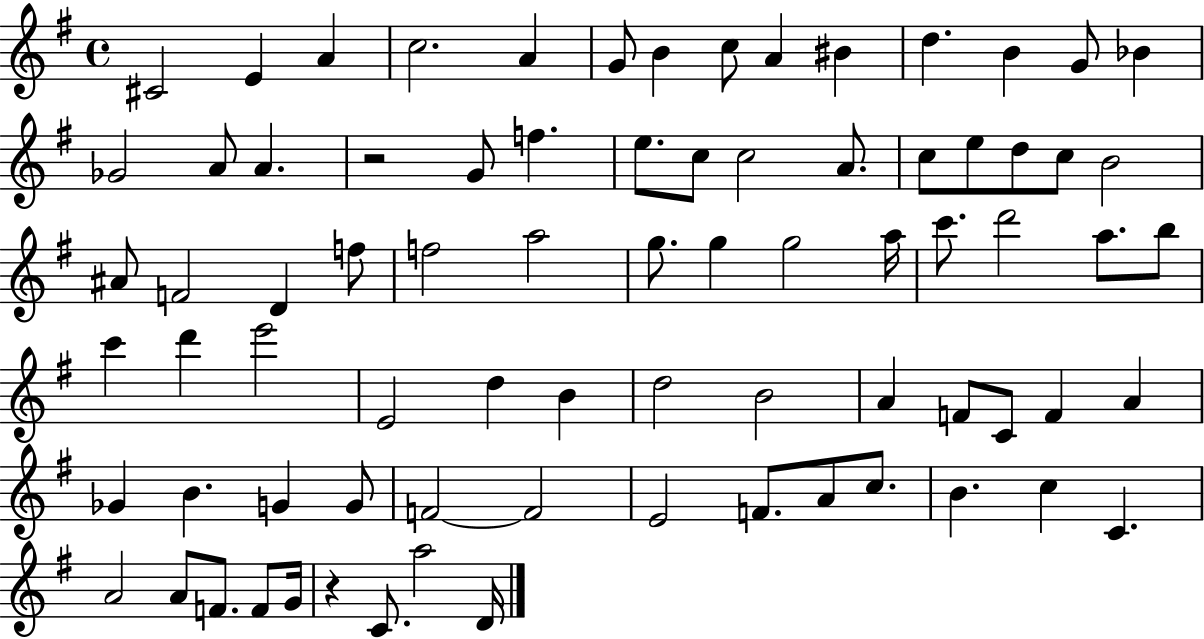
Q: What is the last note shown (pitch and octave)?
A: D4